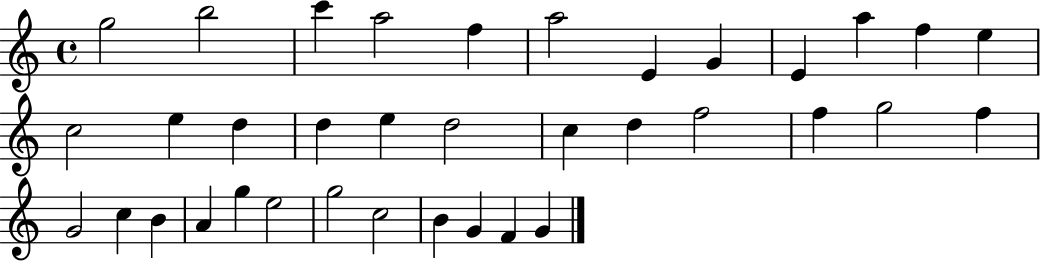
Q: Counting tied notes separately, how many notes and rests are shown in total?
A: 36